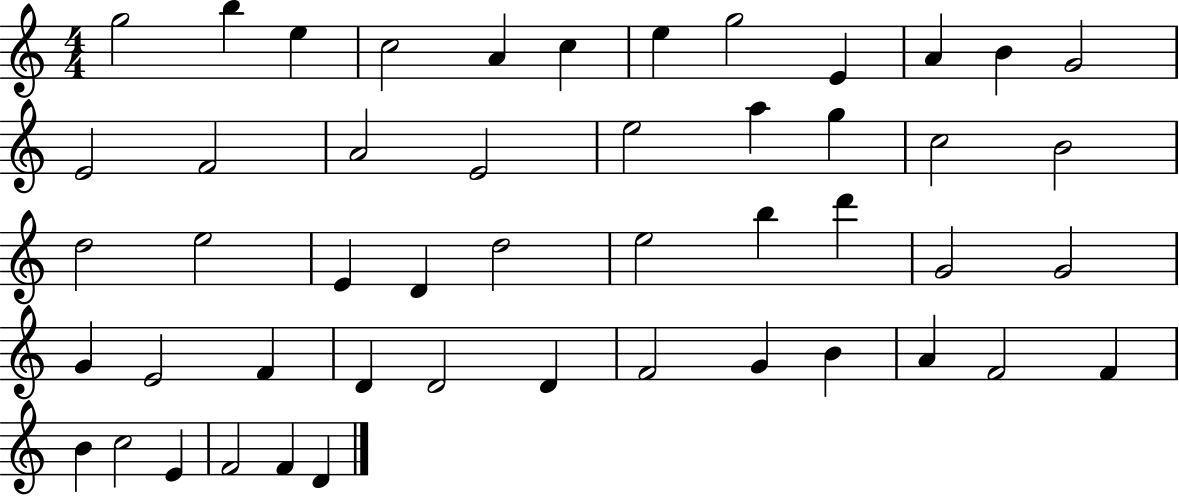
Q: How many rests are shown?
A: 0